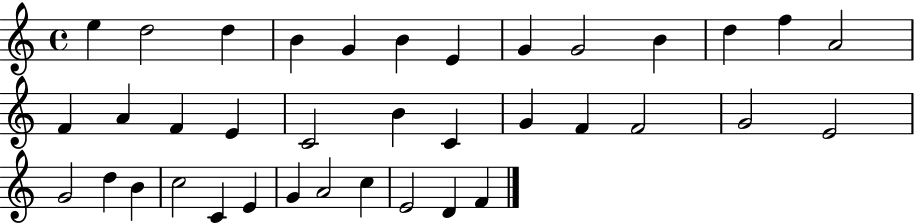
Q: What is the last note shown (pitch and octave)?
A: F4